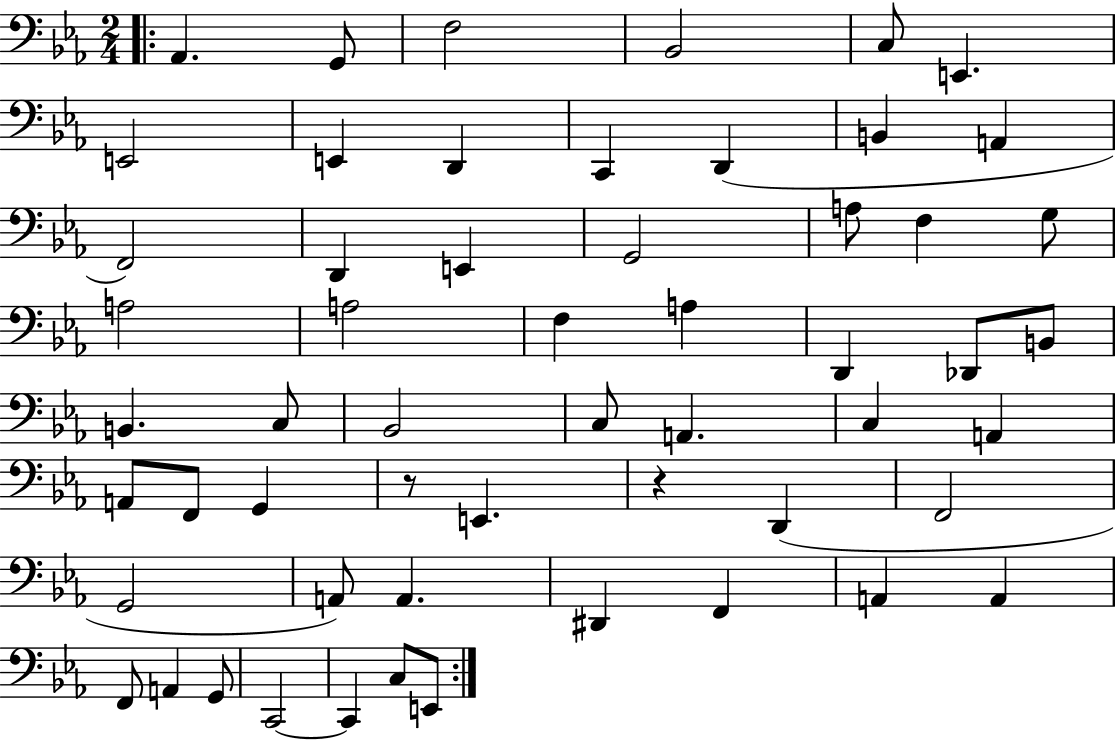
{
  \clef bass
  \numericTimeSignature
  \time 2/4
  \key ees \major
  \repeat volta 2 { \bar ".|:" aes,4. g,8 | f2 | bes,2 | c8 e,4. | \break e,2 | e,4 d,4 | c,4 d,4( | b,4 a,4 | \break f,2) | d,4 e,4 | g,2 | a8 f4 g8 | \break a2 | a2 | f4 a4 | d,4 des,8 b,8 | \break b,4. c8 | bes,2 | c8 a,4. | c4 a,4 | \break a,8 f,8 g,4 | r8 e,4. | r4 d,4( | f,2 | \break g,2 | a,8) a,4. | dis,4 f,4 | a,4 a,4 | \break f,8 a,4 g,8 | c,2~ | c,4 c8 e,8 | }
}